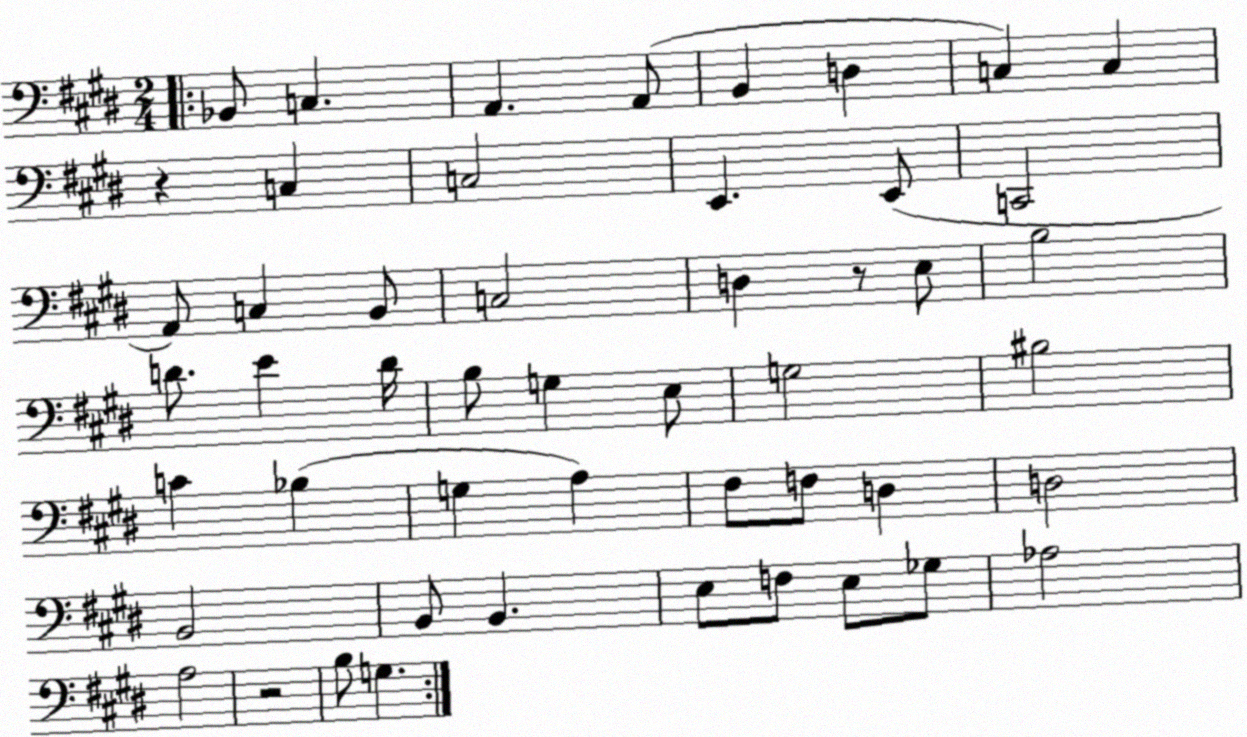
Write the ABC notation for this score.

X:1
T:
M:2/4
L:1/8
K:E clef=bass
|: _B,, =C,3 | A,,3 (A,, | B,,2 =D,2 | =C,2) =C,2 |
z2 =C,2 | =C,4 | E,,3 (E,, | =C,,4 |
A,,) =C,2 B,, | =C,4 | =D,2 z E, | B,4 |
=D3/2 E2 =D/2 | B, =G,2 E, | =G,4 | ^B,4 |
=C2 (_B,2 | =G,2 A,2) | F, =F, =D,2 | =D,4 |
B,,4 | B,, B,,3 | E, =F, E, _G, | _A,4 |
A,4 | z4 | B, =G,3 :|